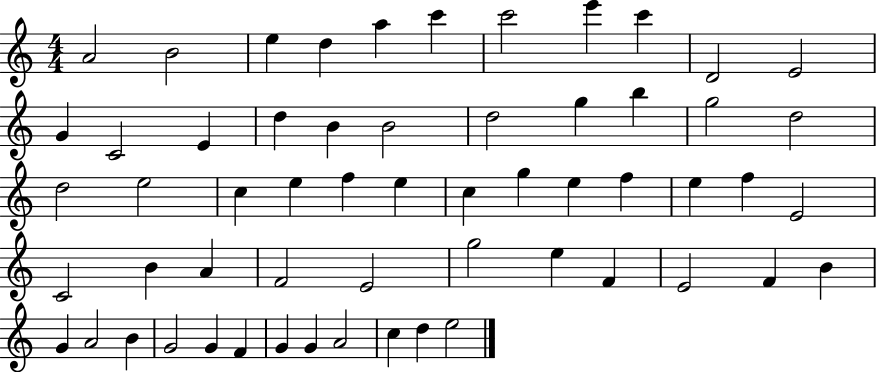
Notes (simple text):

A4/h B4/h E5/q D5/q A5/q C6/q C6/h E6/q C6/q D4/h E4/h G4/q C4/h E4/q D5/q B4/q B4/h D5/h G5/q B5/q G5/h D5/h D5/h E5/h C5/q E5/q F5/q E5/q C5/q G5/q E5/q F5/q E5/q F5/q E4/h C4/h B4/q A4/q F4/h E4/h G5/h E5/q F4/q E4/h F4/q B4/q G4/q A4/h B4/q G4/h G4/q F4/q G4/q G4/q A4/h C5/q D5/q E5/h